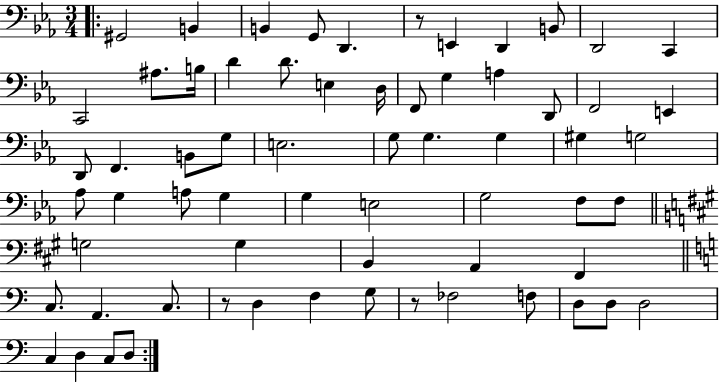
G#2/h B2/q B2/q G2/e D2/q. R/e E2/q D2/q B2/e D2/h C2/q C2/h A#3/e. B3/s D4/q D4/e. E3/q D3/s F2/e G3/q A3/q D2/e F2/h E2/q D2/e F2/q. B2/e G3/e E3/h. G3/e G3/q. G3/q G#3/q G3/h Ab3/e G3/q A3/e G3/q G3/q E3/h G3/h F3/e F3/e G3/h G3/q B2/q A2/q F#2/q C3/e. A2/q. C3/e. R/e D3/q F3/q G3/e R/e Fb3/h F3/e D3/e D3/e D3/h C3/q D3/q C3/e D3/e